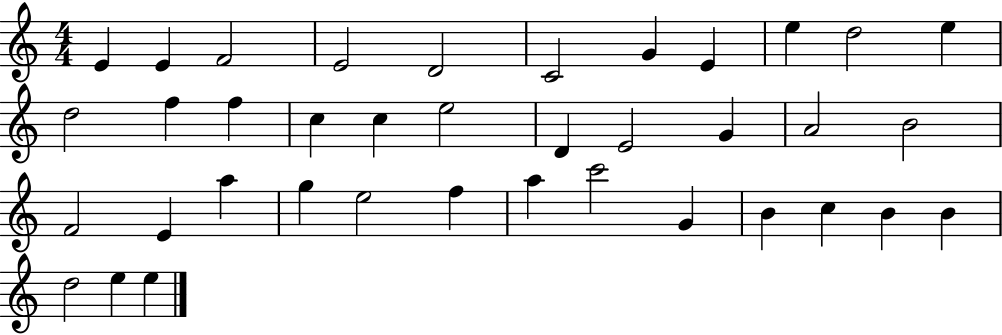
{
  \clef treble
  \numericTimeSignature
  \time 4/4
  \key c \major
  e'4 e'4 f'2 | e'2 d'2 | c'2 g'4 e'4 | e''4 d''2 e''4 | \break d''2 f''4 f''4 | c''4 c''4 e''2 | d'4 e'2 g'4 | a'2 b'2 | \break f'2 e'4 a''4 | g''4 e''2 f''4 | a''4 c'''2 g'4 | b'4 c''4 b'4 b'4 | \break d''2 e''4 e''4 | \bar "|."
}